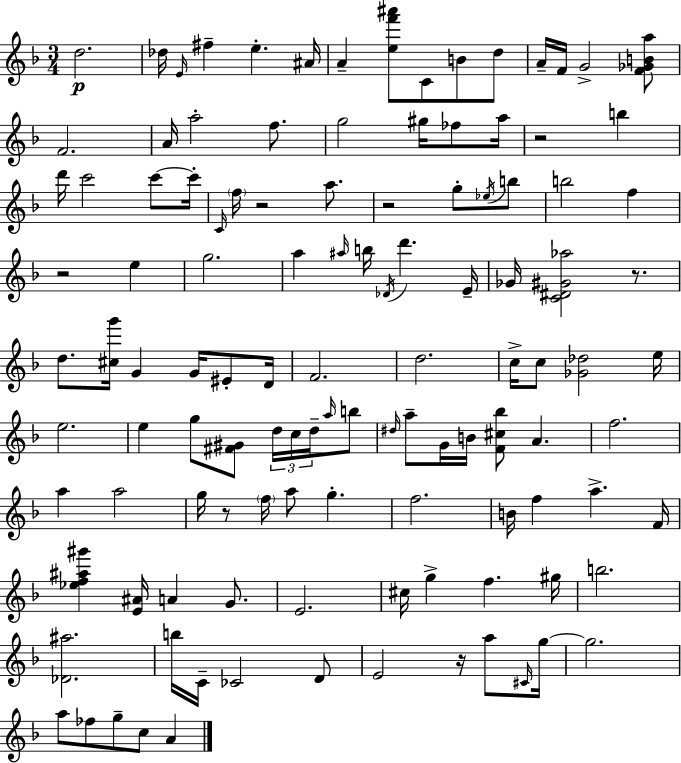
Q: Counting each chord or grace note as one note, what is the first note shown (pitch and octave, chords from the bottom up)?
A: D5